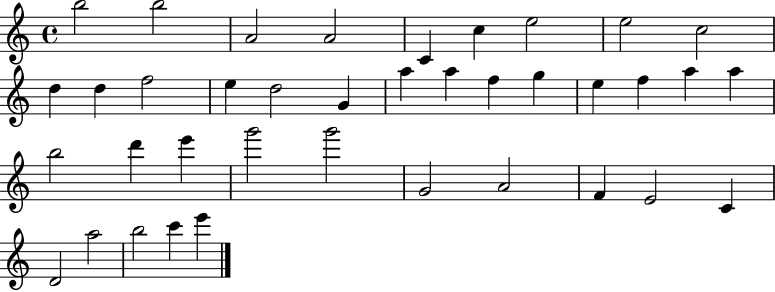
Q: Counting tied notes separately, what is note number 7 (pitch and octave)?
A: E5